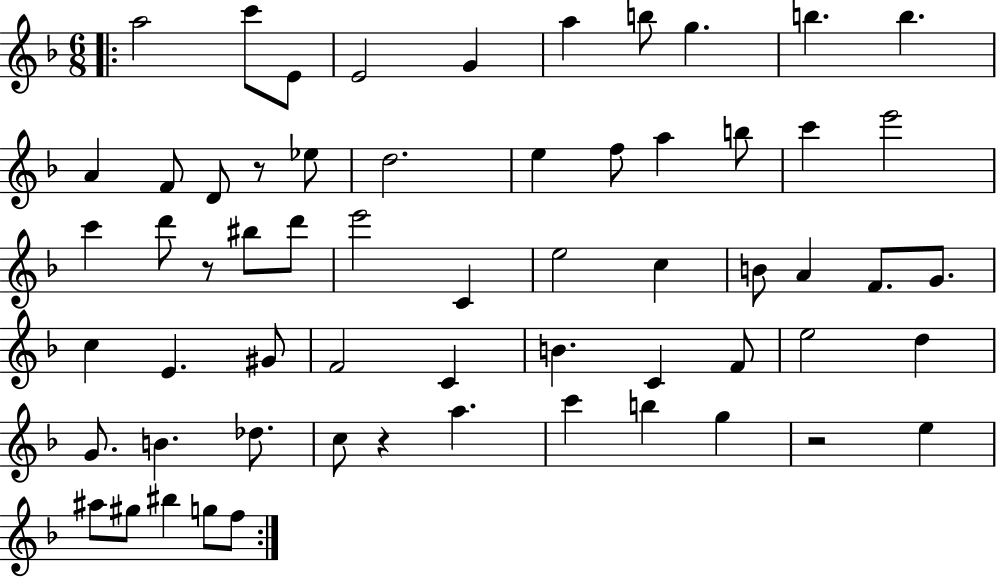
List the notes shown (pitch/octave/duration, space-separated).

A5/h C6/e E4/e E4/h G4/q A5/q B5/e G5/q. B5/q. B5/q. A4/q F4/e D4/e R/e Eb5/e D5/h. E5/q F5/e A5/q B5/e C6/q E6/h C6/q D6/e R/e B#5/e D6/e E6/h C4/q E5/h C5/q B4/e A4/q F4/e. G4/e. C5/q E4/q. G#4/e F4/h C4/q B4/q. C4/q F4/e E5/h D5/q G4/e. B4/q. Db5/e. C5/e R/q A5/q. C6/q B5/q G5/q R/h E5/q A#5/e G#5/e B#5/q G5/e F5/e